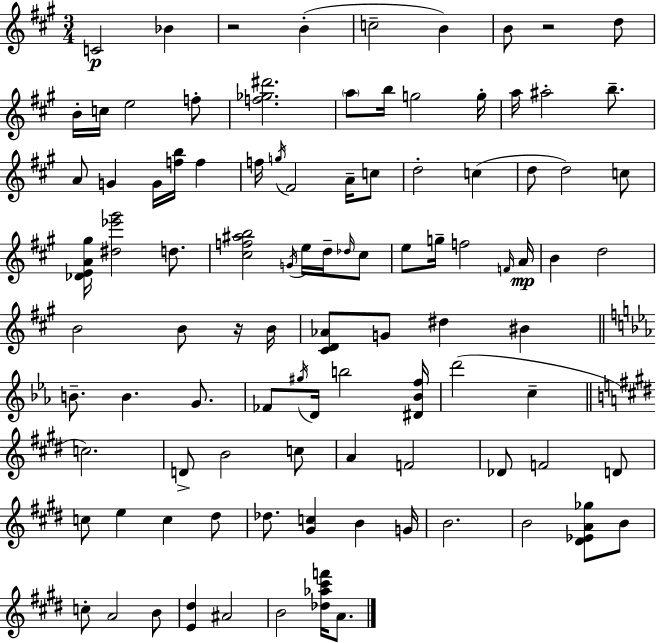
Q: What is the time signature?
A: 3/4